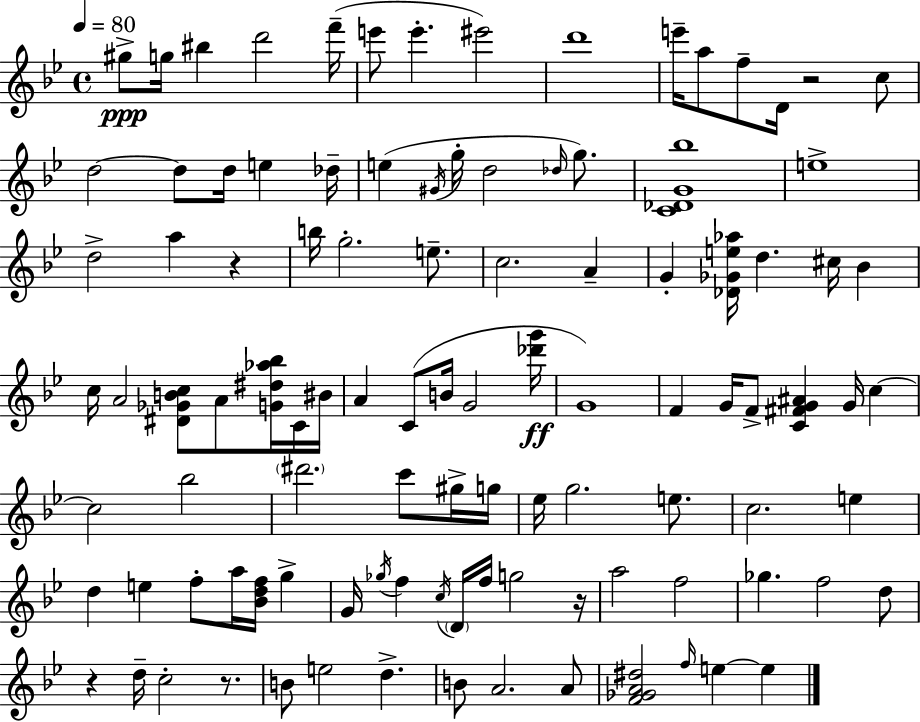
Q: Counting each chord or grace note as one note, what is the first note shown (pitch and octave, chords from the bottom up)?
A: G#5